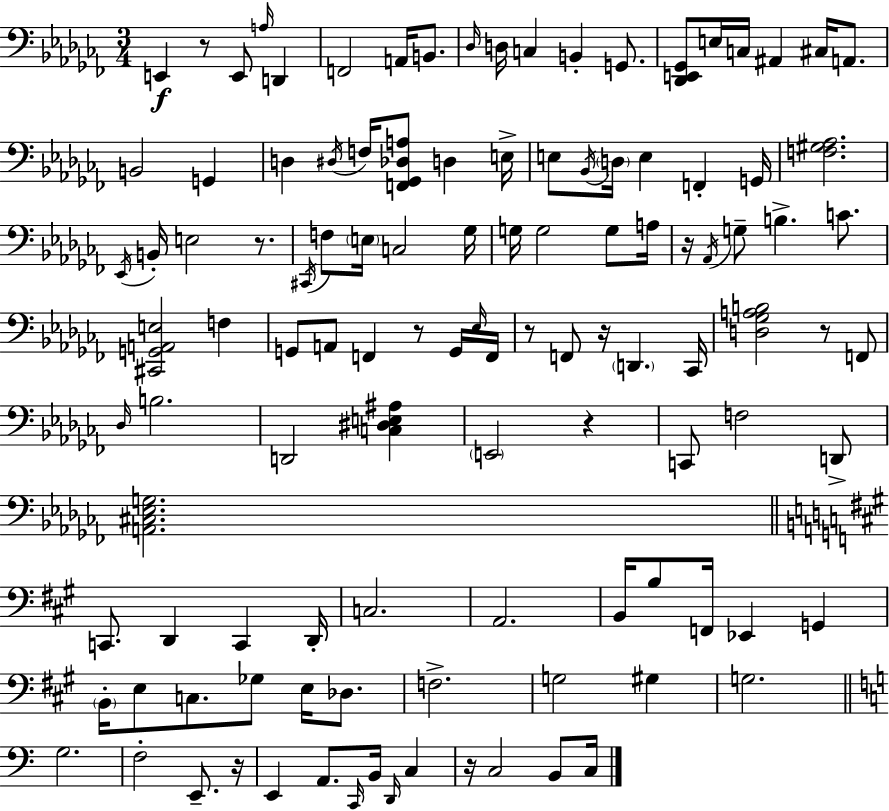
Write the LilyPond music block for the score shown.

{
  \clef bass
  \numericTimeSignature
  \time 3/4
  \key aes \minor
  e,4\f r8 e,8 \grace { a16 } d,4 | f,2 a,16 b,8. | \grace { des16 } d16 c4 b,4-. g,8. | <des, e, ges,>8 e16 c16 ais,4 cis16 a,8. | \break b,2 g,4 | d4 \acciaccatura { dis16 } f16 <f, ges, des a>8 d4 e16-> | e8 \acciaccatura { bes,16 } \parenthesize d16 e4 f,4-. g,16 | <f gis aes>2. | \break \acciaccatura { ees,16 } b,16-. e2 r8. | \acciaccatura { cis,16 } f8 \parenthesize e16 c2 ges16 | g16 g2 g8 a16 | r16 \acciaccatura { aes,16 } g8-- b4.-> c'8. | \break <cis, g, a, e>2 f4 | g,8 a,8 f,4 r8 g,16 \grace { ees16 } f,16 | r8 f,8 r16 \parenthesize d,4. ces,16 | <d ges a b>2 r8 f,8 | \break \grace { des16 } b2. | d,2 <c dis e ais>4 | \parenthesize e,2 r4 | c,8 f2 d,8-> | \break <a, cis ees g>2. | \bar "||" \break \key a \major c,8. d,4 c,4 d,16-. | c2. | a,2. | b,16 b8 f,16 ees,4 g,4 | \break \parenthesize b,16-. e8 c8. ges8 e16 des8. | f2.-> | g2 gis4 | g2. | \break \bar "||" \break \key c \major g2. | f2-. e,8.-- r16 | e,4 a,8. \grace { c,16 } b,16 \grace { d,16 } c4 | r16 c2 b,8 c16 | \break \bar "|."
}